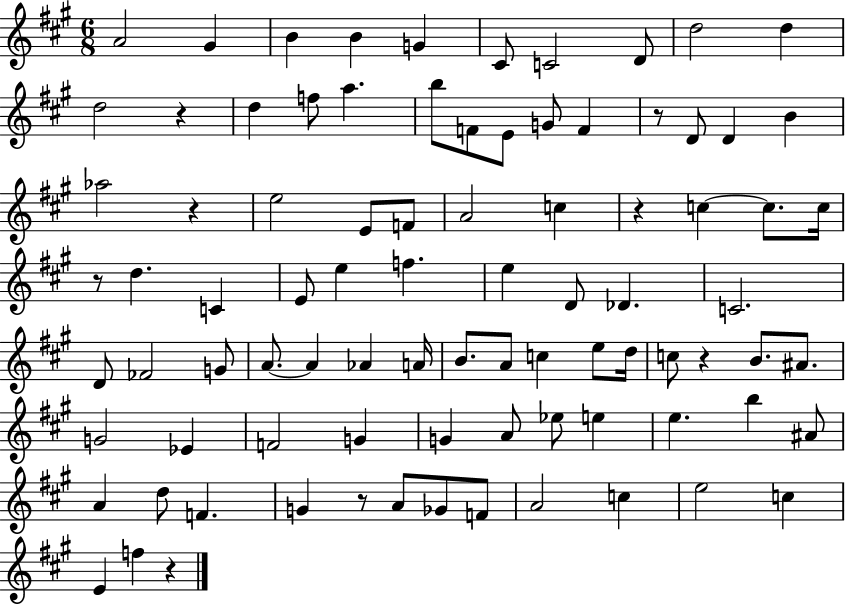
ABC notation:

X:1
T:
M:6/8
L:1/8
K:A
A4 G2 | B2 B2 =G2 | C =C4 D | d4 d2 |
d4 z2 | d2 =f a3 | b =F E =G =F2 | z D D2 B2 |
_a4 z2 | e4 E =F | A4 =c2 | z2 =c2- =c3/2 =c/2 |
z d3 =C2 | E e2 =f3 | e2 D _D3 | =C6 |
D _F4 =G | A3/2- A2 _A2 =A/2 | B3/2 A =c2 e d/2 | =c z2 B3/2 ^A3/2 |
=G4 _E2 | =F4 =G2 | =G2 A _e =e2 | e3 b2 ^A |
A2 d =F3 | =G2 z A _G =F | A4 =c2 | e4 =c2 |
E2 =f2 z2 |]